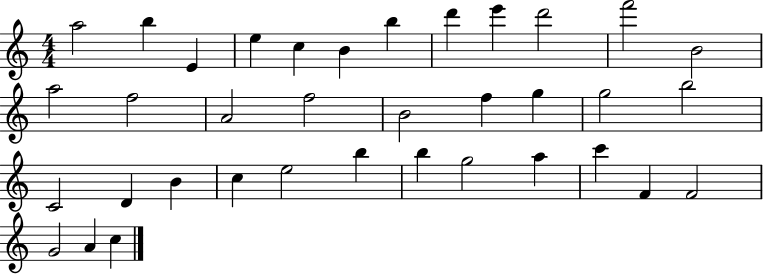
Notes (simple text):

A5/h B5/q E4/q E5/q C5/q B4/q B5/q D6/q E6/q D6/h F6/h B4/h A5/h F5/h A4/h F5/h B4/h F5/q G5/q G5/h B5/h C4/h D4/q B4/q C5/q E5/h B5/q B5/q G5/h A5/q C6/q F4/q F4/h G4/h A4/q C5/q